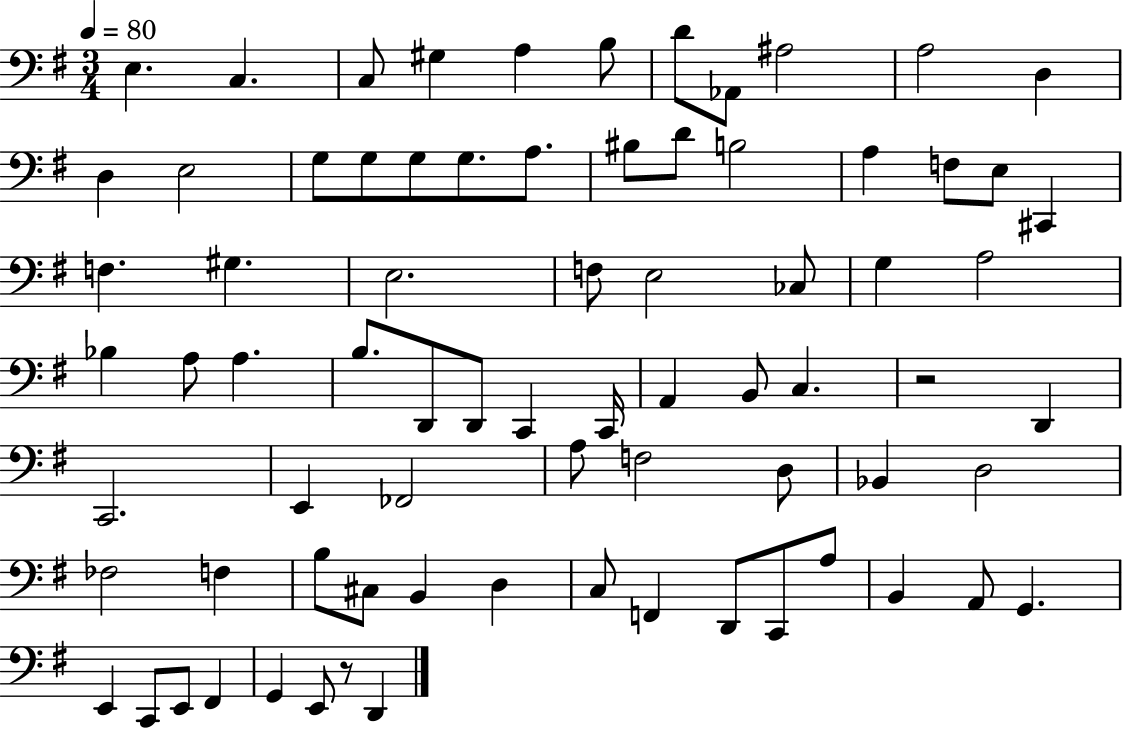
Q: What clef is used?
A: bass